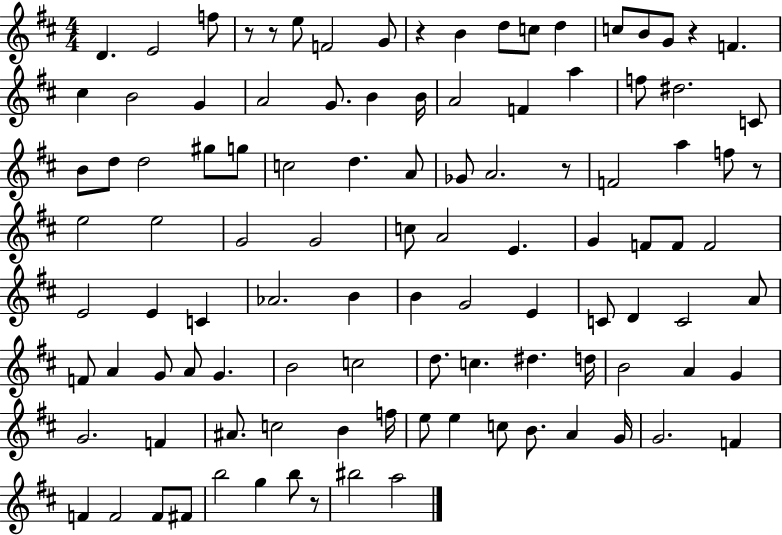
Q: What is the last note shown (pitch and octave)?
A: A5